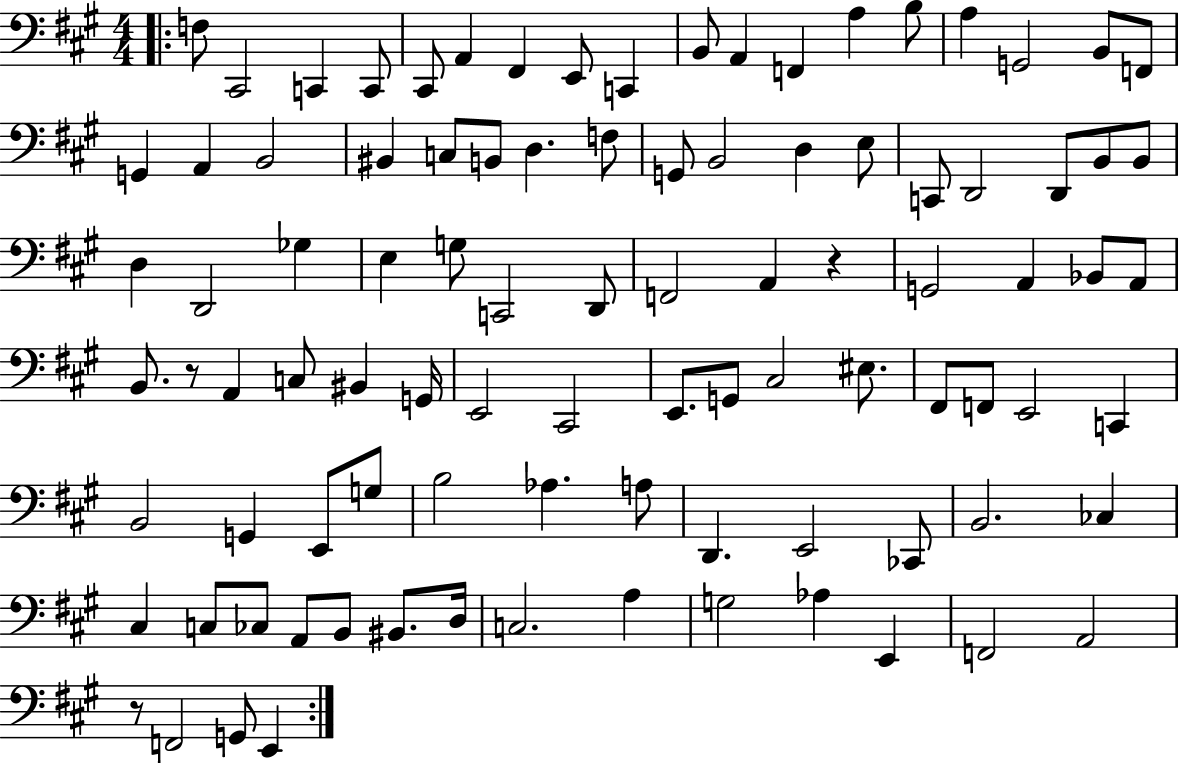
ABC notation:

X:1
T:
M:4/4
L:1/8
K:A clef=bass
|: =F, C,,4 =C,,2 =C,, | C,, A,,2 F,,2 E,, =C,,2 | B,, A,,2 =F,,2 A,2 B, | A,2 =G,,4 B,, =F,, |
=G,,2 A,,2 B,,4 | ^B,,2 =C, =B,, D,3 =F, | =G,, B,,4 D,2 E, | =C,, D,,4 D,, B,, B,, |
D,2 D,,4 _G,2 | E,2 =G, =C,,4 D,, | =F,,4 A,,2 z2 | =G,,4 A,,2 _B,, A,, |
B,,3/2 z A,,2 =C, ^B,,2 =G,,/2 | E,,4 C,,4 | E,,3/2 =G,, C,4 ^E,3/2 | F,, =F,, E,,4 =C,,2 |
B,,4 =G,,2 E,, =G, | B,4 _A,3 =A, | D,,3 E,,4 _C,, | B,,6 _C,2 |
C,2 =C, _C, A,, B,, ^B,,3/2 D,/2 | =C,6 A,2 | =G,4 _A,2 E,,2 | =F,,4 A,,4 |
z =F,,4 =G,, E,,2 :|